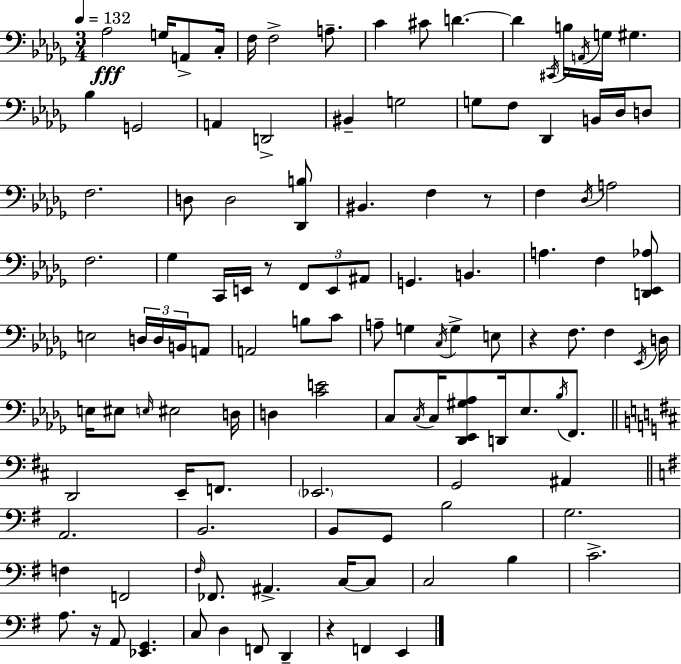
X:1
T:
M:3/4
L:1/8
Q:1/4=132
K:Bbm clef=bass
!fff!A,4 =G,/2 !accent!=A,, .C,/2 | F,/2 !accent!F,4 !tenuto!=A,3/2 | C2 ^C =D3- | =D2 {/^C,,/2} =B,/2 {/=A,,/2} =G,/2 ^G,3 |
B,2 =G,,4 | =A,,2 !accent!=D,,4 | !tenuto!^B,,2 =G,4 | =G, F, D,,2 =B,,/2 D,/2 =D, |
F,6 | =D, =D,4 [_D,,=B,] | ^B,,3 F,2 z | F,2 {/D,/2} =A,4 |
F,6 | G,2 C,,/2 =E,,/2 z (3F,, =E,, ^A,, | =G,,3 =B,,3 | =A,3 F,2 [=D,,E,,_A,] |
=E,4 (3=D,/2 =D,/2 =B,,/2 =A,, | =A,,4 =B, C | !tenuto!=A, =G,2 {/C,/2} !accent!=G,2 =E, | z2 F,3/2 F,2 {/E,,/2} =D,/2 |
=E,/2 ^E, {=E,/2} ^E,4 =D,/2 | =D,2 [C=E]4 | C, {/C,/2} C,/2 [D,,E,,^G,A,] =D,,/2 E,3/2 {/B,/2} F,,3/2 ||
K:D clef=bass
D,,4 !tenuto!E,,/2 =F,,3/2 | _E,,6 | G,,4 ^A,,2 ||
K:Em clef=bass
A,,6 | B,,6 | B,, G,, B,4 | G,6 |
=F,2 =F,,4 | {F,/2} _F,,3/2 !accent!^A,,3 C,/2- C, | C,4 B,2 | !accent!C6 |
A,3/2 z/2 A,, [_E,,G,,]3 | C, D,2 =F,, !tenuto!D,,2 | z2 =F,,2 E,,2 |]